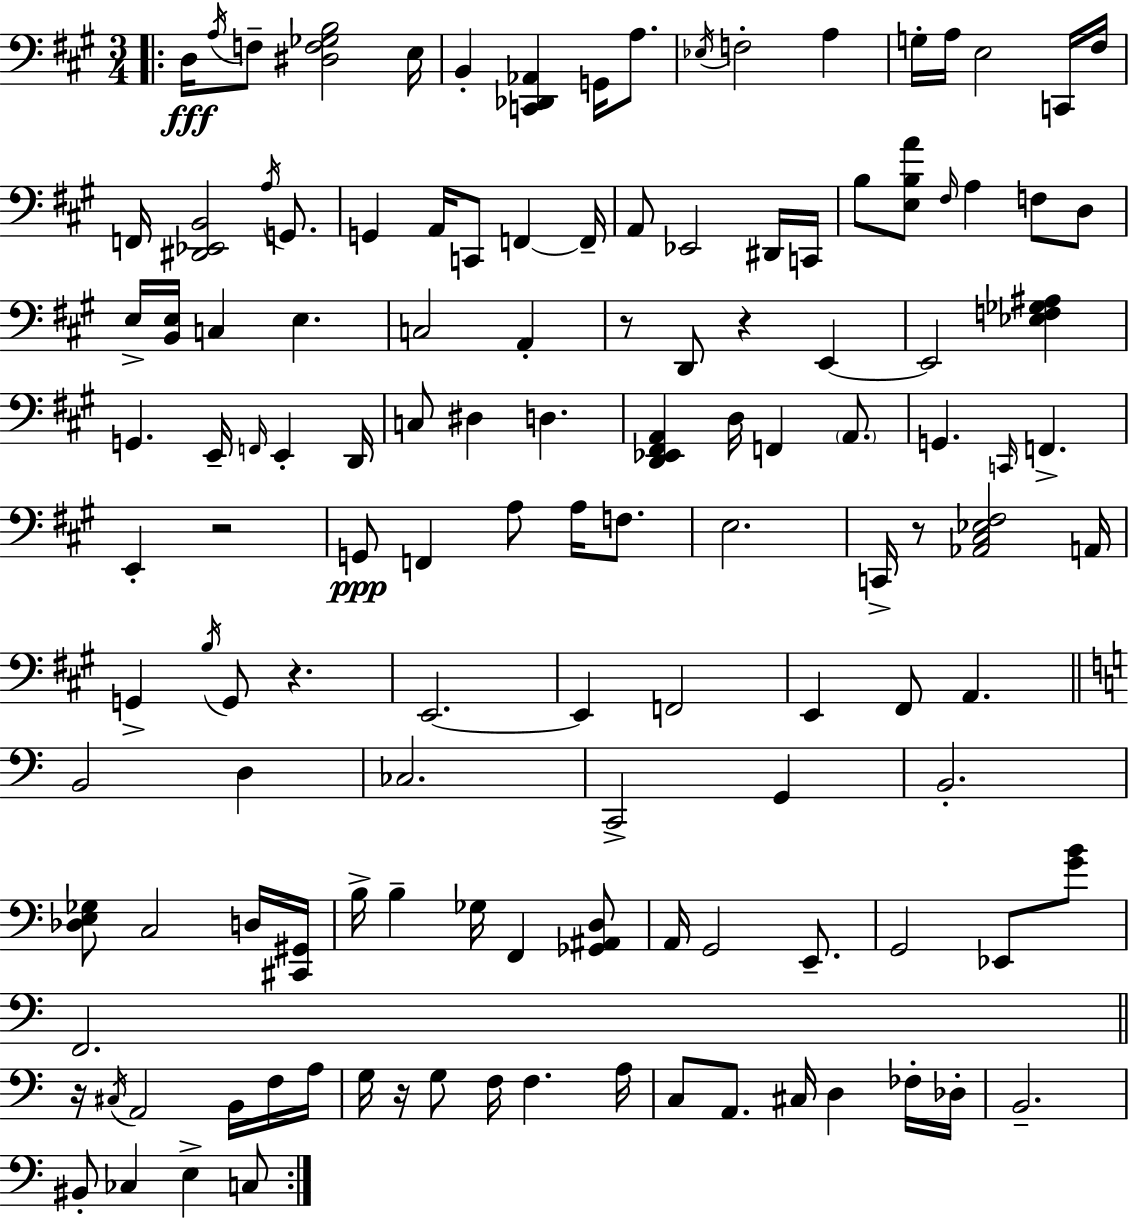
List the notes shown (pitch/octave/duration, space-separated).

D3/s {A3/s} F3/e [D#3,F3,Gb3,B3]/h E3/s B2/q [C2,Db2,Ab2]/q G2/s A3/e. {Eb3/s} F3/h A3/q G3/s A3/s E3/h C2/s F#3/s F2/s [D#2,Eb2,B2]/h {A3/s} G2/e. G2/q A2/s C2/e F2/q F2/s A2/e Eb2/h D#2/s C2/s B3/e [E3,B3,A4]/e {F#3/s} A3/q F3/e D3/e E3/s [B2,E3]/s C3/q E3/q. C3/h A2/q R/e D2/e R/q E2/q E2/h [Eb3,F3,Gb3,A#3]/q G2/q. E2/s {F2/s} E2/q D2/s C3/e D#3/q D3/q. [D2,Eb2,F#2,A2]/q D3/s F2/q A2/e. G2/q. {C2/s} F2/q. E2/q R/h G2/e F2/q A3/e A3/s F3/e. E3/h. C2/s R/e [Ab2,C#3,Eb3,F#3]/h A2/s G2/q {B3/s} G2/e R/q. E2/h. E2/q F2/h E2/q F#2/e A2/q. B2/h D3/q Cb3/h. C2/h G2/q B2/h. [Db3,E3,Gb3]/e C3/h D3/s [C#2,G#2]/s B3/s B3/q Gb3/s F2/q [Gb2,A#2,D3]/e A2/s G2/h E2/e. G2/h Eb2/e [G4,B4]/e F2/h. R/s {C#3/s} A2/h B2/s F3/s A3/s G3/s R/s G3/e F3/s F3/q. A3/s C3/e A2/e. C#3/s D3/q Fb3/s Db3/s B2/h. B#2/e Cb3/q E3/q C3/e